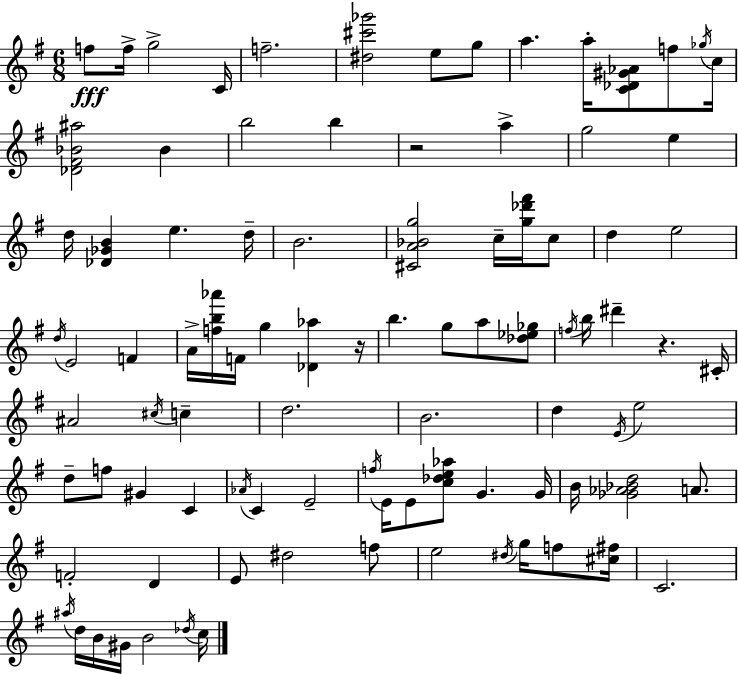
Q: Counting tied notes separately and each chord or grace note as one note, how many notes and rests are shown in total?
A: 93